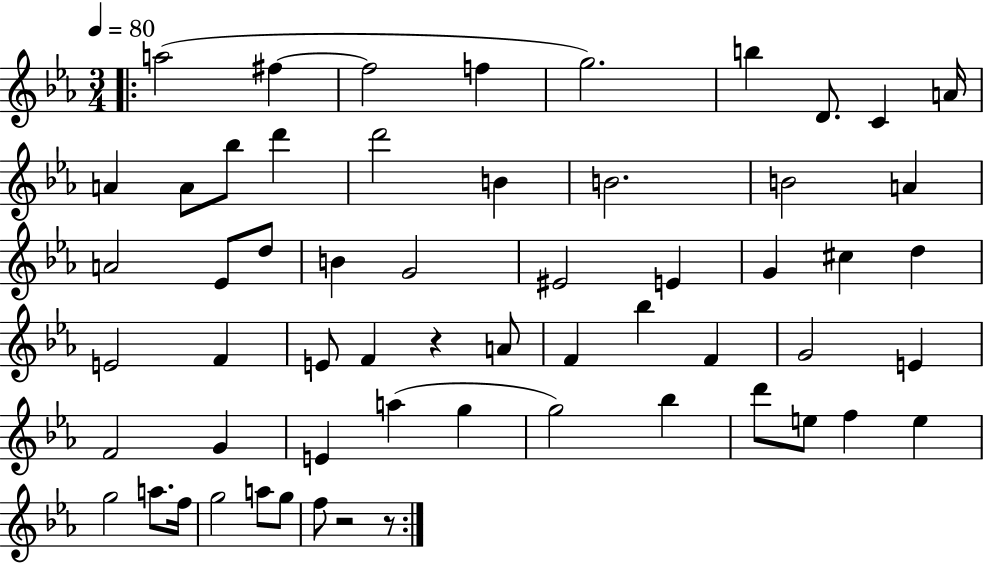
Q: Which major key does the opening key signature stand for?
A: Eb major